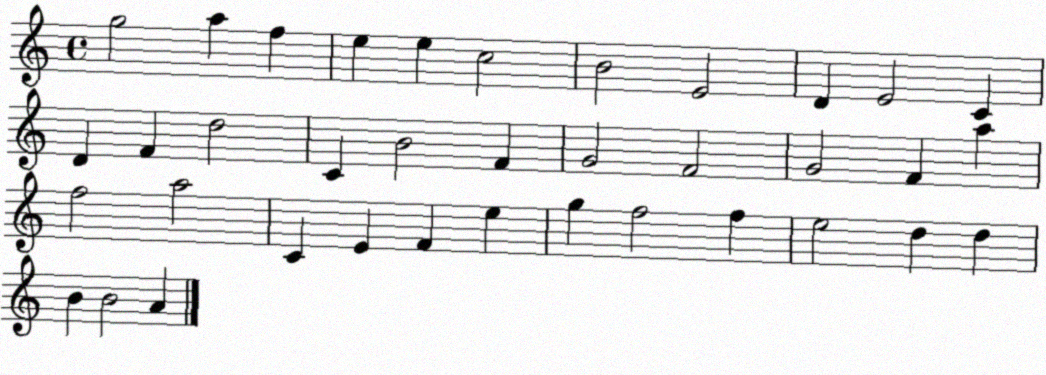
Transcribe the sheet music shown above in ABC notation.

X:1
T:
M:C
L:1/8
K:C
g4 a2 f2 | e2 e2 c4 | B4 E4 | D2 E4 C2 |
D2 F2 d4 | C2 B4 F2 | G4 F4 | G4 F2 a2 |
f4 a4 | C2 E2 F2 e2 | g2 f4 f2 | e4 d2 d2 |
B2 B4 A2 |]